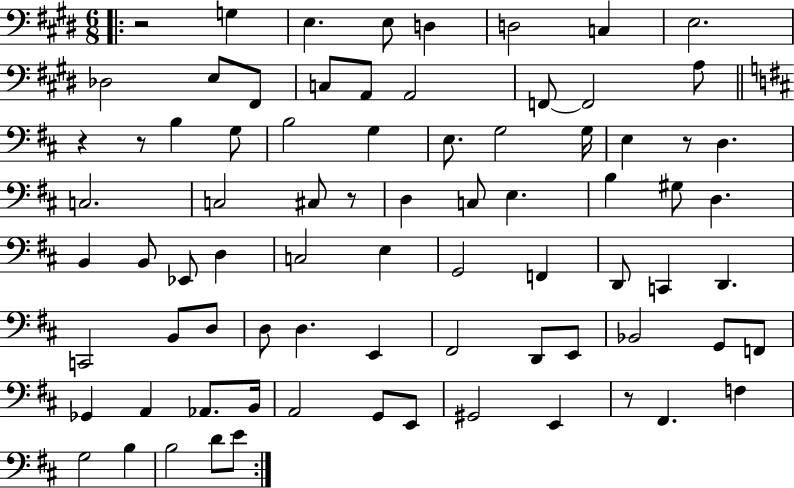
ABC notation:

X:1
T:
M:6/8
L:1/8
K:E clef=bass
|: z4 =G,2 | E,3 E, =D,2 | =D,4 =C,2 | E,6 |
_D,4 E, F,, | =C, A,, A,,4 | =F,,- =F,,4 A, ||
K:Bm clef=bass
z2 z B,2 G, | B,4 G,2 | E,3/2 G,4 G,/2 | E,2 z D,3 |
=C,6 | =C,4 ^C, z | D,2 =C, E,3 | B,2 ^G, D,3 |
B,,2 B,, _E,, D,2 | =C,4 E,2 | G,,4 =F,,2 | D,, =C,,2 D,,3 |
=C,,4 B,, D, | D, D,3 E,,2 | F,,4 D,, E,, | _B,,4 G,, =F,, |
_G,,2 A,,2 _A,,3/2 B,,/2 | A,,4 G,, E,, | ^G,,4 E,,2 | z F,,3 =F,2 |
G,4 B,2 | B,4 D E :|